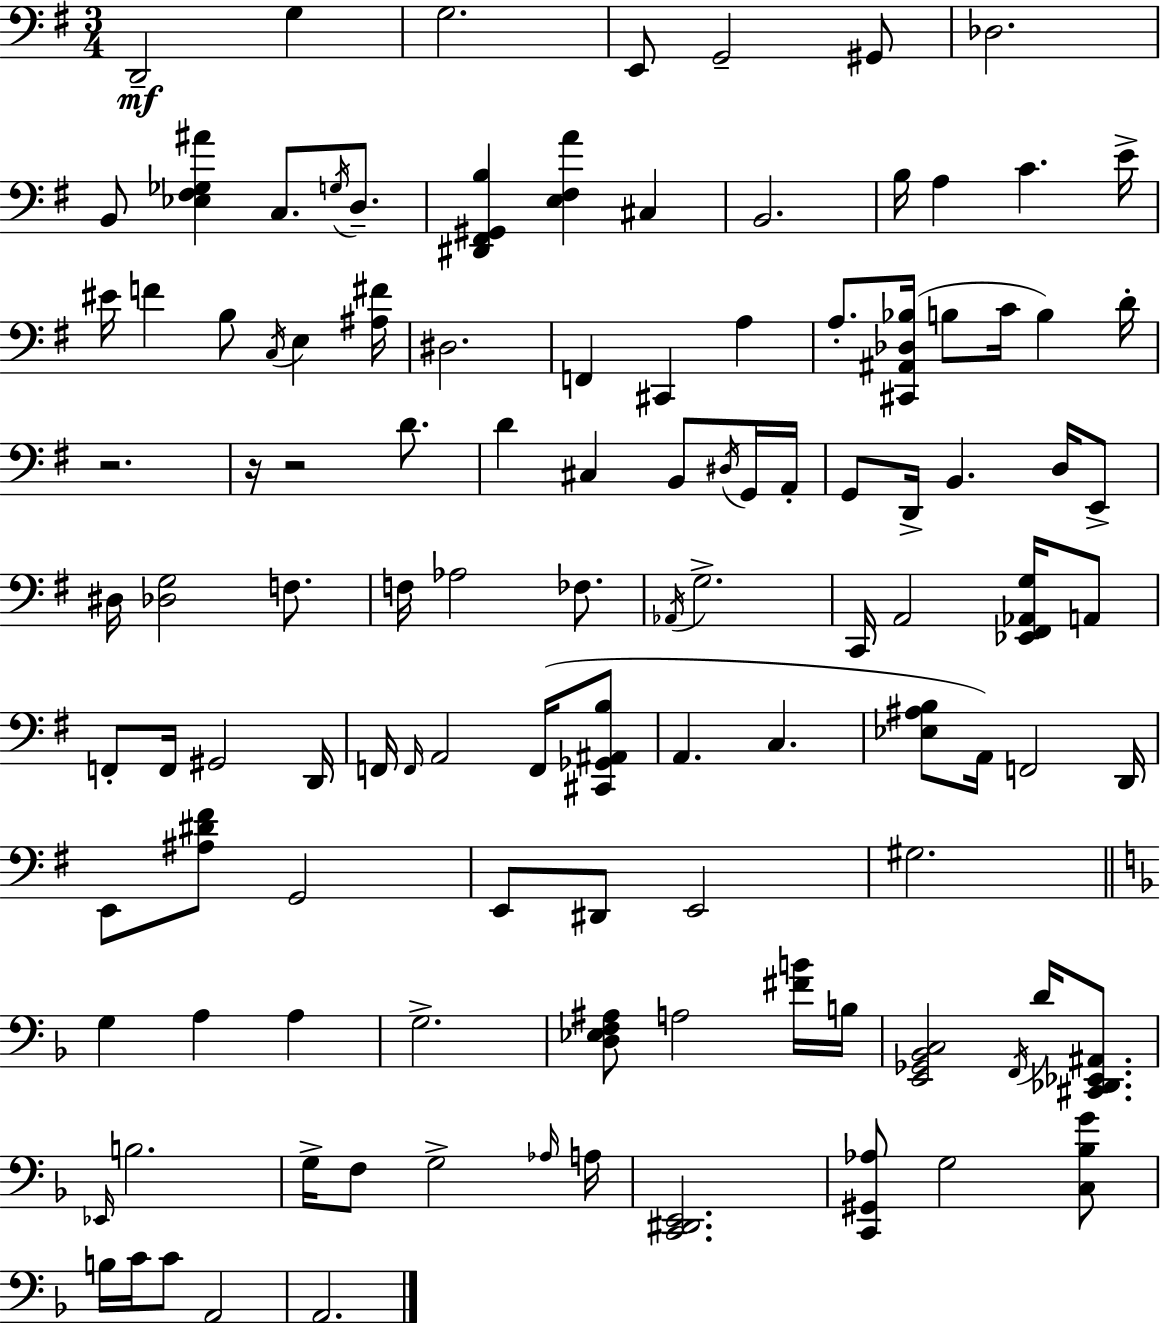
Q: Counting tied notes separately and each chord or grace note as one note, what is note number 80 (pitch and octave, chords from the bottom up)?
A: D#2